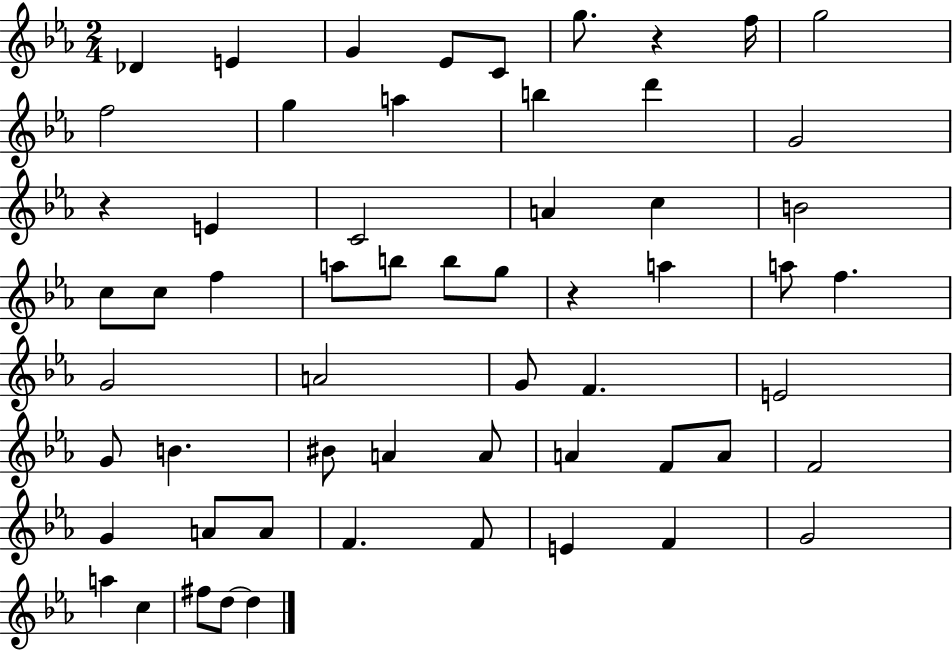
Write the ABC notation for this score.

X:1
T:
M:2/4
L:1/8
K:Eb
_D2 =E2 | G2 E C | g3/2 z2 f/2 | g4 |
f4 | g2 =a2 | =b2 d'2 | G4 |
z2 =E2 | C4 | =A2 c2 | =B4 |
c c f2 | =a =b =b g | z2 =a2 | =a f3 |
G4 | =A4 | G F3 | =E4 |
G =B3 | ^B =A2 =A | =A2 F =A | F4 |
G2 =A =A | F3 F | =E2 F2 | G4 |
=a2 c2 | ^f d- d2 |]